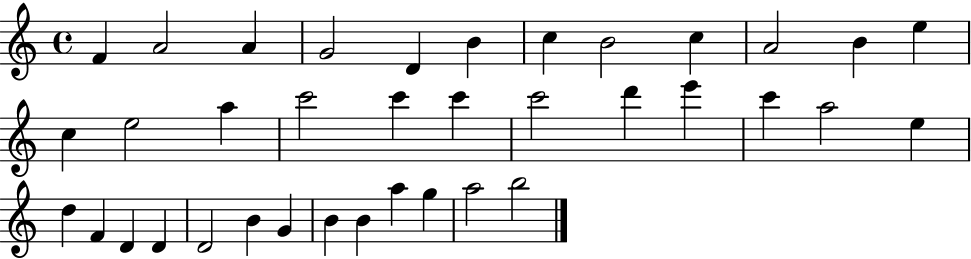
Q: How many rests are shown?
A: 0